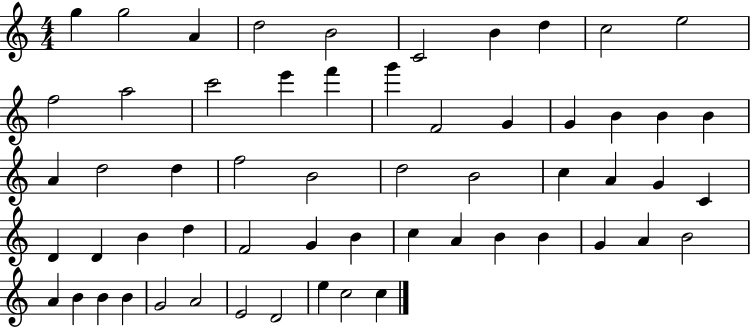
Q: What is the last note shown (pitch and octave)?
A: C5